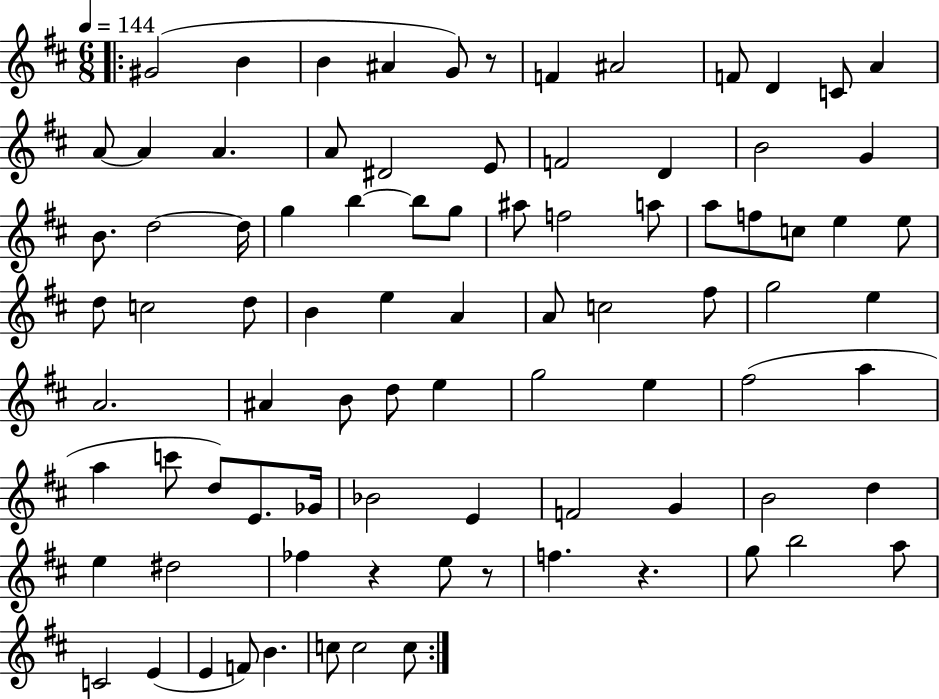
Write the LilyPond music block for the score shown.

{
  \clef treble
  \numericTimeSignature
  \time 6/8
  \key d \major
  \tempo 4 = 144
  \repeat volta 2 { \bar ".|:" gis'2( b'4 | b'4 ais'4 g'8) r8 | f'4 ais'2 | f'8 d'4 c'8 a'4 | \break a'8~ a'4 a'4. | a'8 dis'2 e'8 | f'2 d'4 | b'2 g'4 | \break b'8. d''2~ d''16 | g''4 b''4~ b''8 g''8 | ais''8 f''2 a''8 | a''8 f''8 c''8 e''4 e''8 | \break d''8 c''2 d''8 | b'4 e''4 a'4 | a'8 c''2 fis''8 | g''2 e''4 | \break a'2. | ais'4 b'8 d''8 e''4 | g''2 e''4 | fis''2( a''4 | \break a''4 c'''8 d''8) e'8. ges'16 | bes'2 e'4 | f'2 g'4 | b'2 d''4 | \break e''4 dis''2 | fes''4 r4 e''8 r8 | f''4. r4. | g''8 b''2 a''8 | \break c'2 e'4( | e'4 f'8) b'4. | c''8 c''2 c''8 | }
}